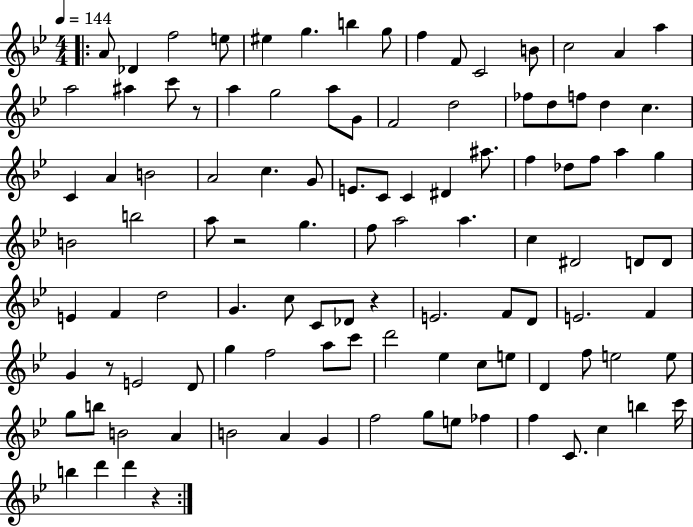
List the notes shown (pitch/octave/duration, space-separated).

A4/e Db4/q F5/h E5/e E#5/q G5/q. B5/q G5/e F5/q F4/e C4/h B4/e C5/h A4/q A5/q A5/h A#5/q C6/e R/e A5/q G5/h A5/e G4/e F4/h D5/h Fb5/e D5/e F5/e D5/q C5/q. C4/q A4/q B4/h A4/h C5/q. G4/e E4/e. C4/e C4/q D#4/q A#5/e. F5/q Db5/e F5/e A5/q G5/q B4/h B5/h A5/e R/h G5/q. F5/e A5/h A5/q. C5/q D#4/h D4/e D4/e E4/q F4/q D5/h G4/q. C5/e C4/e Db4/e R/q E4/h. F4/e D4/e E4/h. F4/q G4/q R/e E4/h D4/e G5/q F5/h A5/e C6/e D6/h Eb5/q C5/e E5/e D4/q F5/e E5/h E5/e G5/e B5/e B4/h A4/q B4/h A4/q G4/q F5/h G5/e E5/e Fb5/q F5/q C4/e. C5/q B5/q C6/s B5/q D6/q D6/q R/q